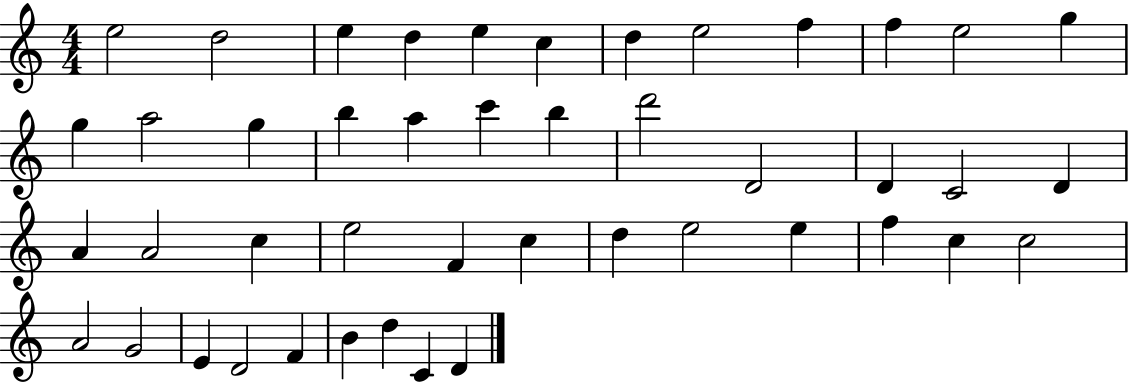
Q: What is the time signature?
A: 4/4